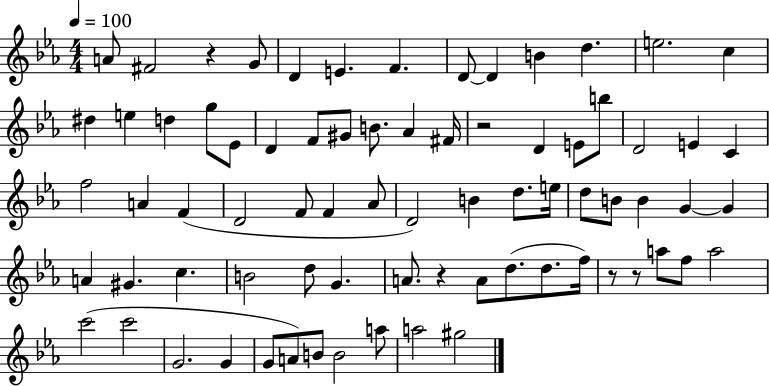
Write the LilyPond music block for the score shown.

{
  \clef treble
  \numericTimeSignature
  \time 4/4
  \key ees \major
  \tempo 4 = 100
  a'8 fis'2 r4 g'8 | d'4 e'4. f'4. | d'8~ d'4 b'4 d''4. | e''2. c''4 | \break dis''4 e''4 d''4 g''8 ees'8 | d'4 f'8 gis'8 b'8. aes'4 fis'16 | r2 d'4 e'8 b''8 | d'2 e'4 c'4 | \break f''2 a'4 f'4( | d'2 f'8 f'4 aes'8 | d'2) b'4 d''8. e''16 | d''8 b'8 b'4 g'4~ g'4 | \break a'4 gis'4. c''4. | b'2 d''8 g'4. | a'8. r4 a'8 d''8.( d''8. f''16) | r8 r8 a''8 f''8 a''2 | \break c'''2( c'''2 | g'2. g'4 | g'8 a'8) b'8 b'2 a''8 | a''2 gis''2 | \break \bar "|."
}